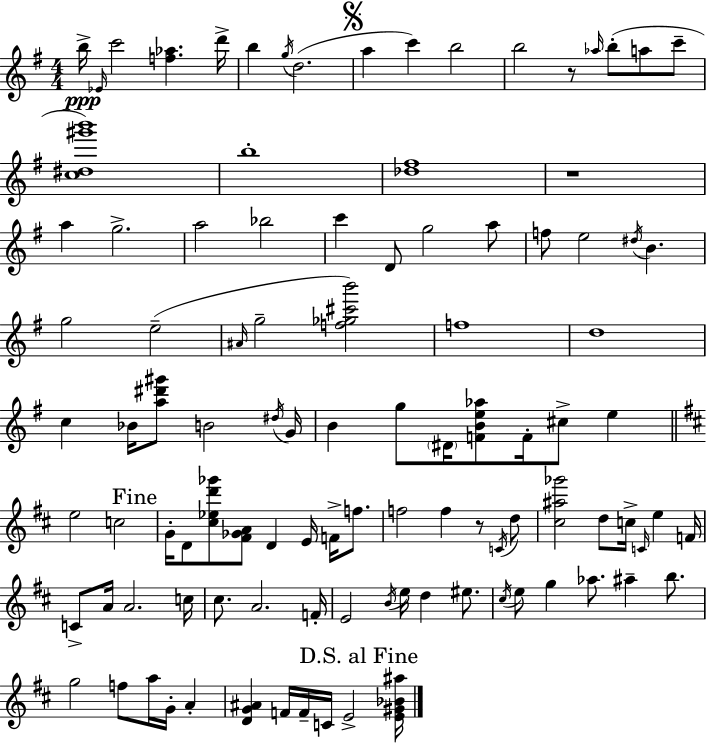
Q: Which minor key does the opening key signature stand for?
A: E minor